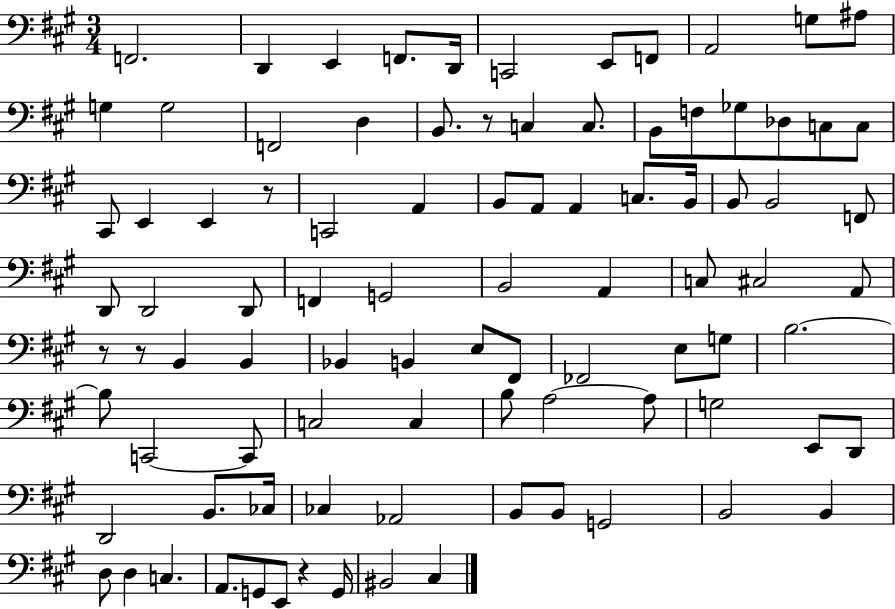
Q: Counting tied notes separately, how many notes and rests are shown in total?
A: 92